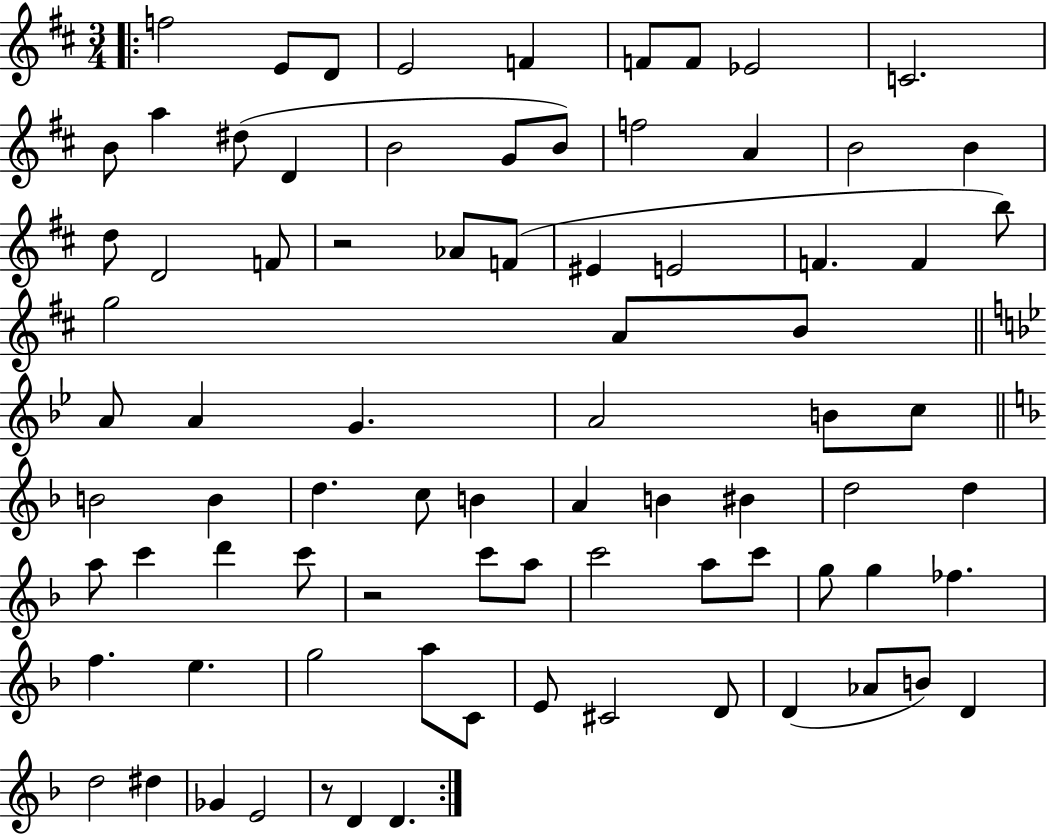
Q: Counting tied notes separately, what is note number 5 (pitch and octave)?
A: F4